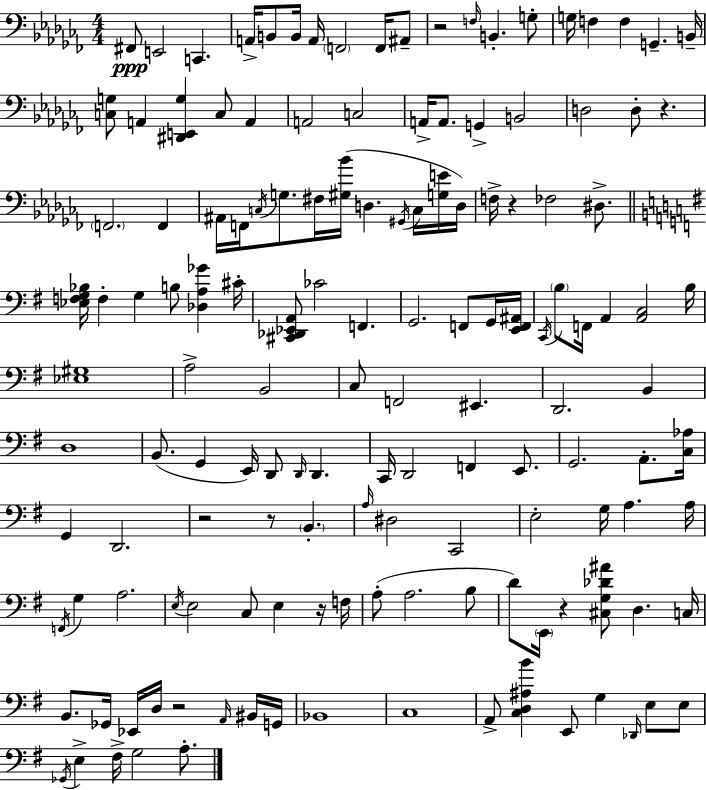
X:1
T:
M:4/4
L:1/8
K:Abm clef=bass
!ppp!^F,, =E,,4 =C,,3 | !accent!=A,,/2 =B,, =B,,/2 =A,,/2 =F,,4 =F,,/2 !tenuto!^A,, | z4 {=F,/2} .=B,,3 .=G, | =G,/2 =F,2 =F,2 !tenuto!=G,,3 !tenuto!=B,,/2 |
[=C,=G,] =A,,2 [^D,,=E,,=G,]2 =C, =A,,2 | =A,,4 =C,4 | !accent!=A,,/2 =A,,3/2 !accent!=G,,2 =B,,4 | =D,4 .=D, z3 |
=F,,6 =F,,2 | ^A,,/2 =F,,/2 {/=C,/2} =G,3/2 ^F,/2 ([^G,B]/2 =D,3 {/^G,,/2} =C,/2 [=G,=E]/2 =D,/2) | !accent!=F,/2 z2 _F,4 !accent!^D,3/2 ||
K:G clef=bass
[_E,=F,G,_B,]/2 .=F,2 G,2 =B, [_D,A,_G]2 .^C/2 | [^C,,_D,,_E,,A,,] _C4 =F,,3 | G,,6 =F,, G,,/2 [E,,=F,,^A,,]/2 | {/C,,/2} B, =F,,/2 A,,2 [A,,C,]4 B,/2 |
[_E,^G,]8 | !accent!A,4 B,,4 | C, =F,,4 ^E,,3 | D,,6 B,,2 |
D,8 | (B,,3/2 G,,2 E,,/2) D,, {D,,/2} D,,3 | C,,/2 D,,4 =F,,2 E,,3/2 | G,,6 .A,,3/2 [C,_A,]/2 |
G,,2 D,,6 | z4 z .B,,3 | {A,/2} ^D,4 C,,4 | .E,4 G,/2 A,3 A,/2 |
{/=F,,/2} G,2 A,6 | {/E,/2} E,4 C, E,2 z/2 =F,/2 | (.A, A,6 B, | D) E,,/2 z2 [^C,G,_D^A] =D,3 =C,/2 |
B,,3/2 _G,,/2 _E,,/2 D,/2 z4 {A,,/2} ^B,,/2 =G,,/2 | _B,,8 | C,8 | !accent!A,, [C,D,^A,B]2 E,, G,2 {_D,,/2} E, E, |
{/_G,,/2} !accent!E,2 !accent!F,/2 =G,4 .A,3/2 |]